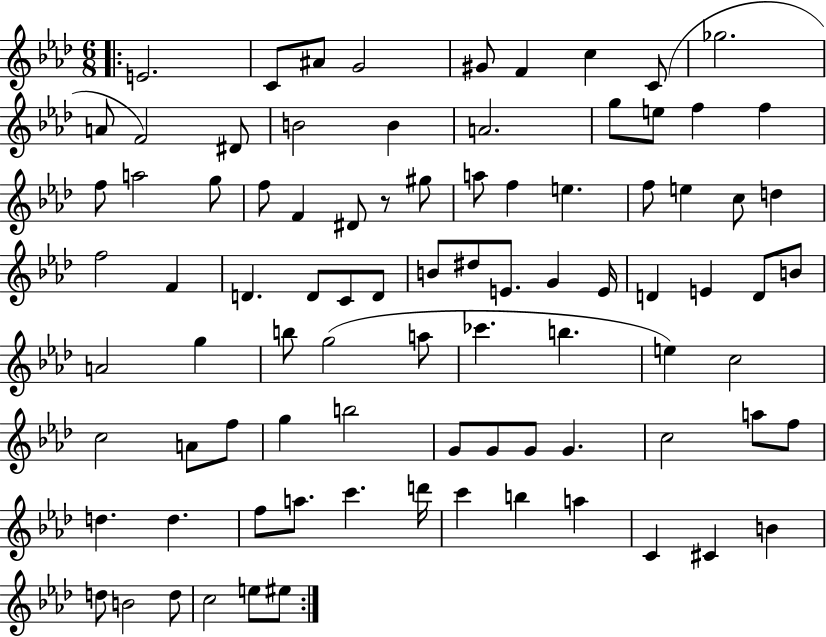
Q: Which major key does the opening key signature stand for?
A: Ab major